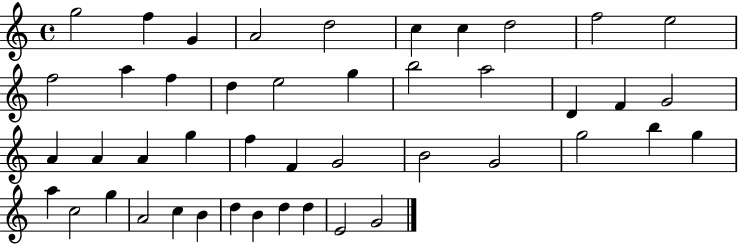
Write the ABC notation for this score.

X:1
T:
M:C
L:1/8
K:C
g4 f2 G2 | A4 d4 | c2 c2 d4 | f4 e4 |
f4 a2 f2 | d2 e4 g2 | b4 a4 | D2 F2 G4 |
A2 A2 A2 g2 | f2 F2 G4 | B4 G4 | g4 b2 g2 |
a2 c4 g2 | A4 c2 B2 | d2 B2 d2 d2 | E4 G4 |]